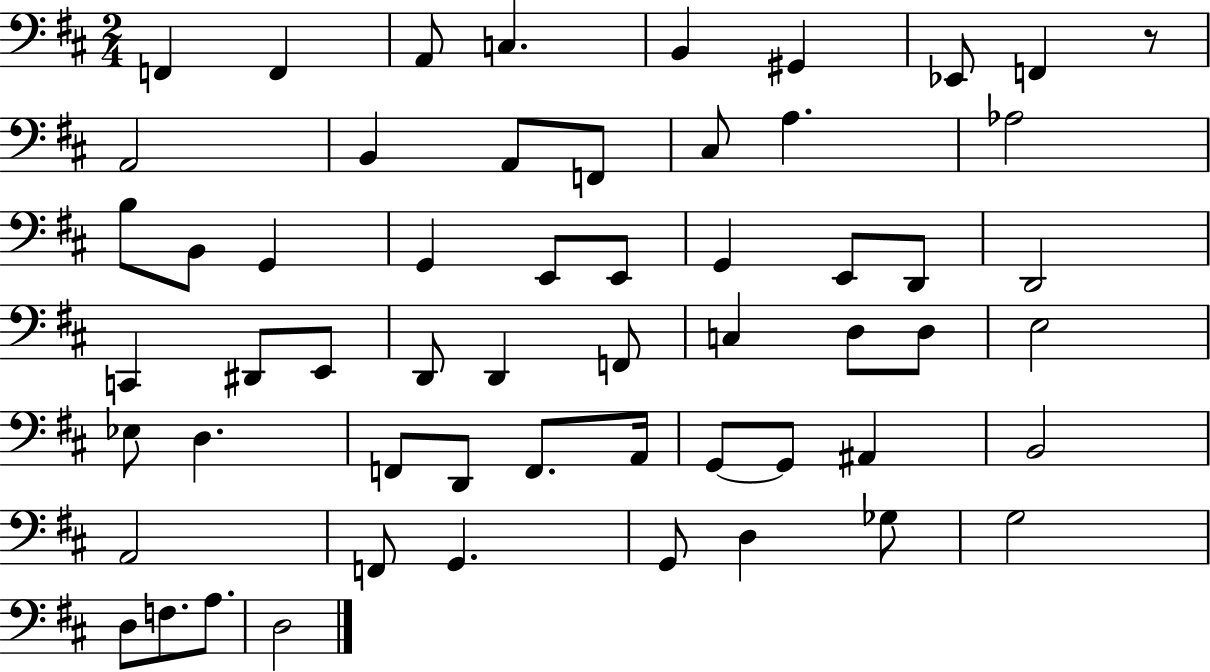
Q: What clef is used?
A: bass